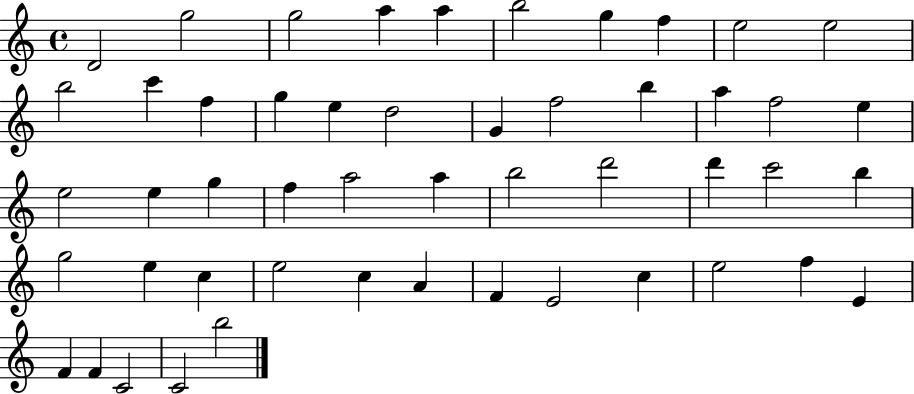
{
  \clef treble
  \time 4/4
  \defaultTimeSignature
  \key c \major
  d'2 g''2 | g''2 a''4 a''4 | b''2 g''4 f''4 | e''2 e''2 | \break b''2 c'''4 f''4 | g''4 e''4 d''2 | g'4 f''2 b''4 | a''4 f''2 e''4 | \break e''2 e''4 g''4 | f''4 a''2 a''4 | b''2 d'''2 | d'''4 c'''2 b''4 | \break g''2 e''4 c''4 | e''2 c''4 a'4 | f'4 e'2 c''4 | e''2 f''4 e'4 | \break f'4 f'4 c'2 | c'2 b''2 | \bar "|."
}